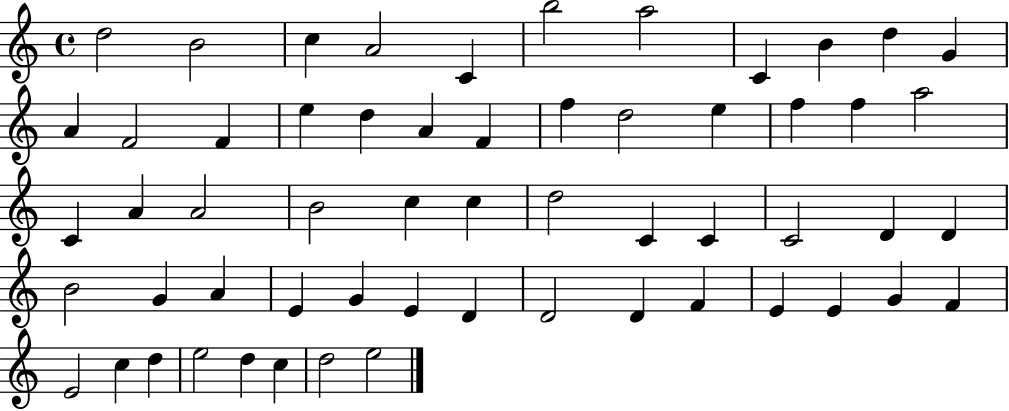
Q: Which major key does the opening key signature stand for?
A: C major